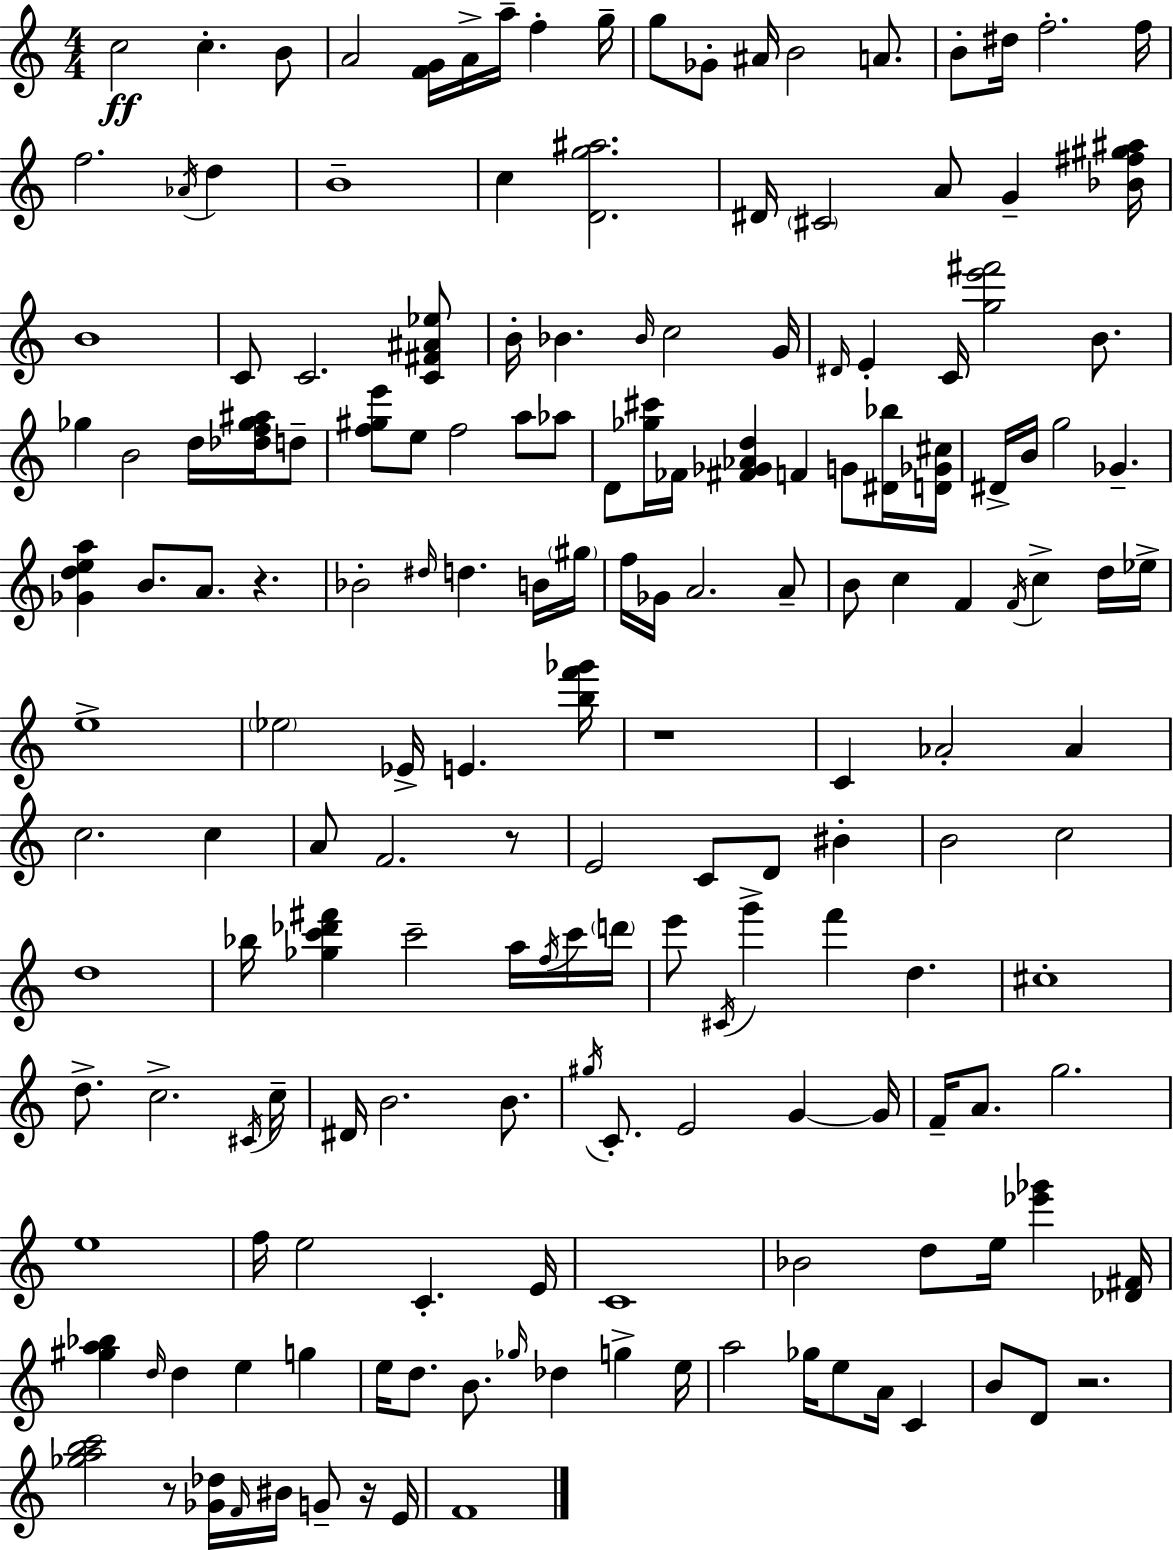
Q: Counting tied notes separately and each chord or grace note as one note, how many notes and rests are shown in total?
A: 174